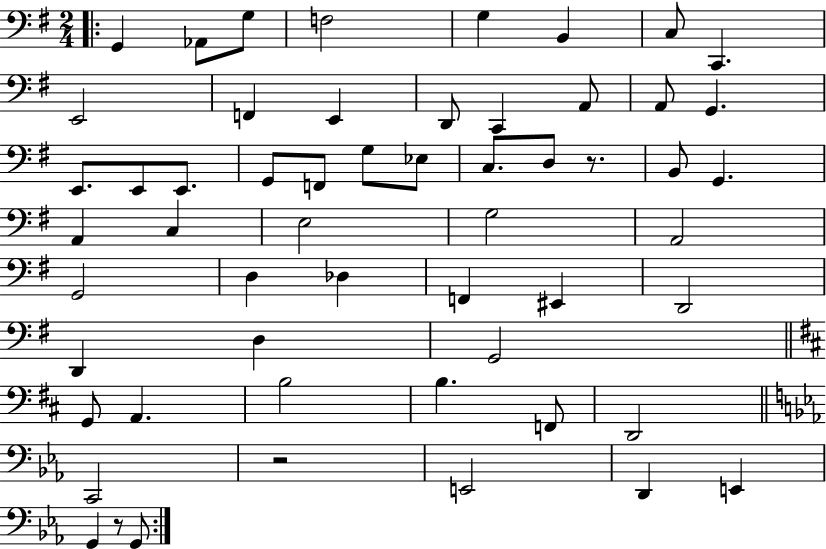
X:1
T:
M:2/4
L:1/8
K:G clef=bass
|: G,,2 _A,, G, | =F,4 | G,2 B,,2 | C, C,,3 |
E,,4 | =F,,2 E,,2 | D,, C,,2 A,, | A,, G,,3 |
E,,3/2 E,, E,,3/2 | G,, =F,, G, _E, | C,3/2 D, z3/2 | B,, G,,3 |
A,,2 C,2 | E,4 | G,4 | A,,4 |
G,,4 | D,2 _D,2 | =F,,2 ^E,,2 | D,,4 |
D,,2 D,2 | G,,4 ||
K:Bm clef=bass
G,, A,,3 | B,4 | B,3 =F,, | D,,4 ||
K:Eb clef=bass
C,,4 | z4 | =E,,4 | D,,2 =E,,2 |
G,,2 z G,, :|